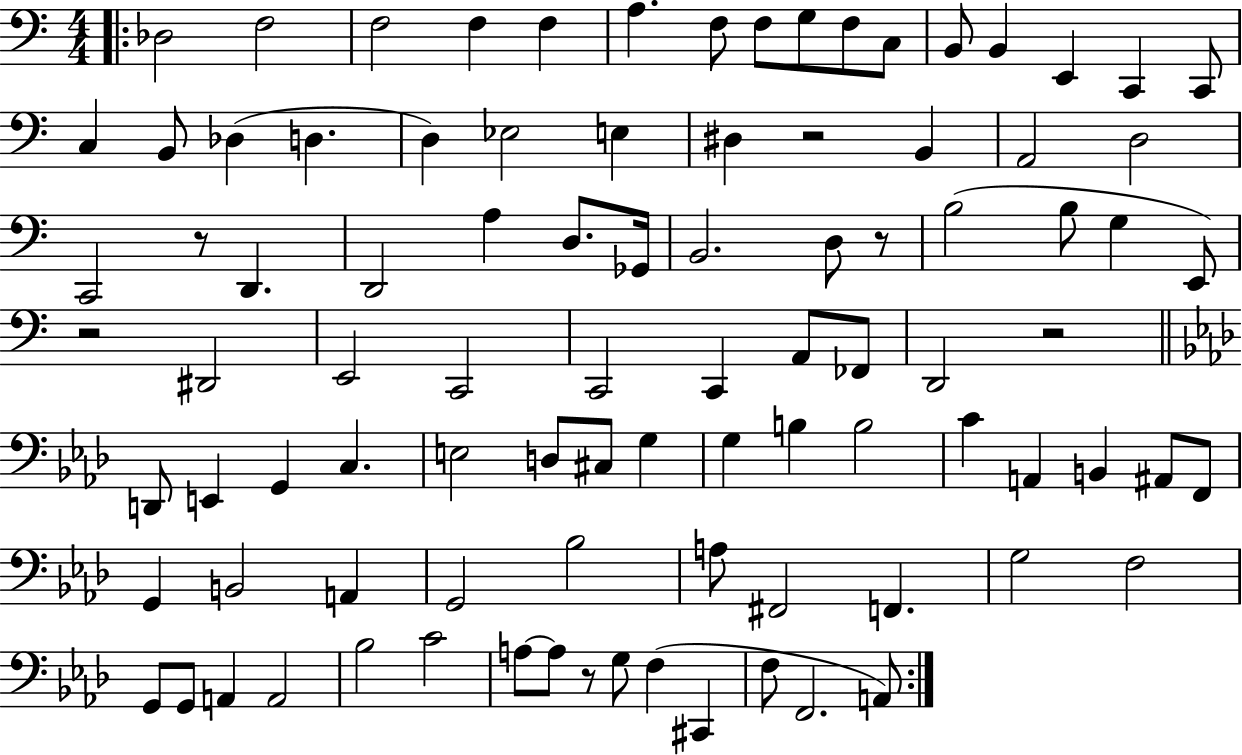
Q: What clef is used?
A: bass